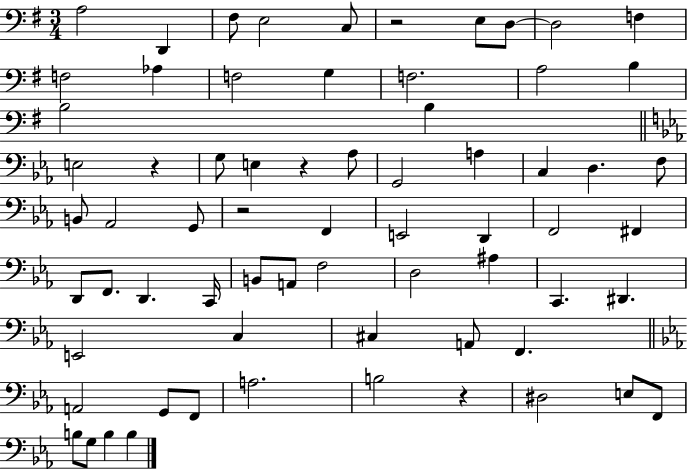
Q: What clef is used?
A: bass